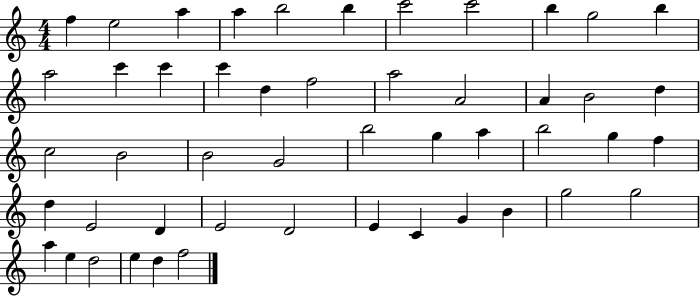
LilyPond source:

{
  \clef treble
  \numericTimeSignature
  \time 4/4
  \key c \major
  f''4 e''2 a''4 | a''4 b''2 b''4 | c'''2 c'''2 | b''4 g''2 b''4 | \break a''2 c'''4 c'''4 | c'''4 d''4 f''2 | a''2 a'2 | a'4 b'2 d''4 | \break c''2 b'2 | b'2 g'2 | b''2 g''4 a''4 | b''2 g''4 f''4 | \break d''4 e'2 d'4 | e'2 d'2 | e'4 c'4 g'4 b'4 | g''2 g''2 | \break a''4 e''4 d''2 | e''4 d''4 f''2 | \bar "|."
}